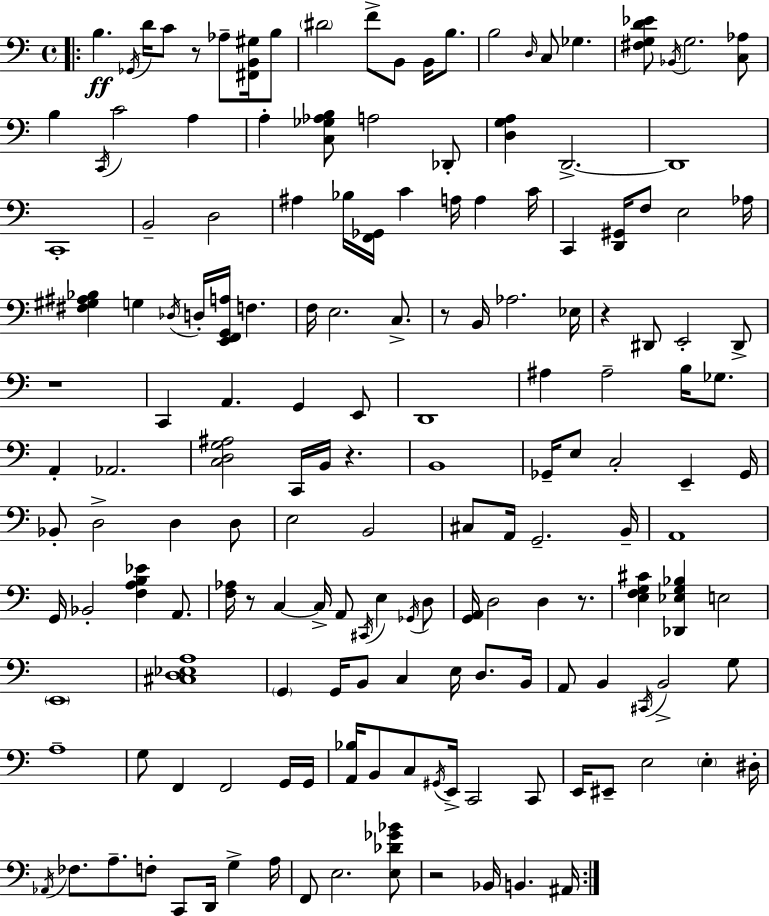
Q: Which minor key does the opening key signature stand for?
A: A minor